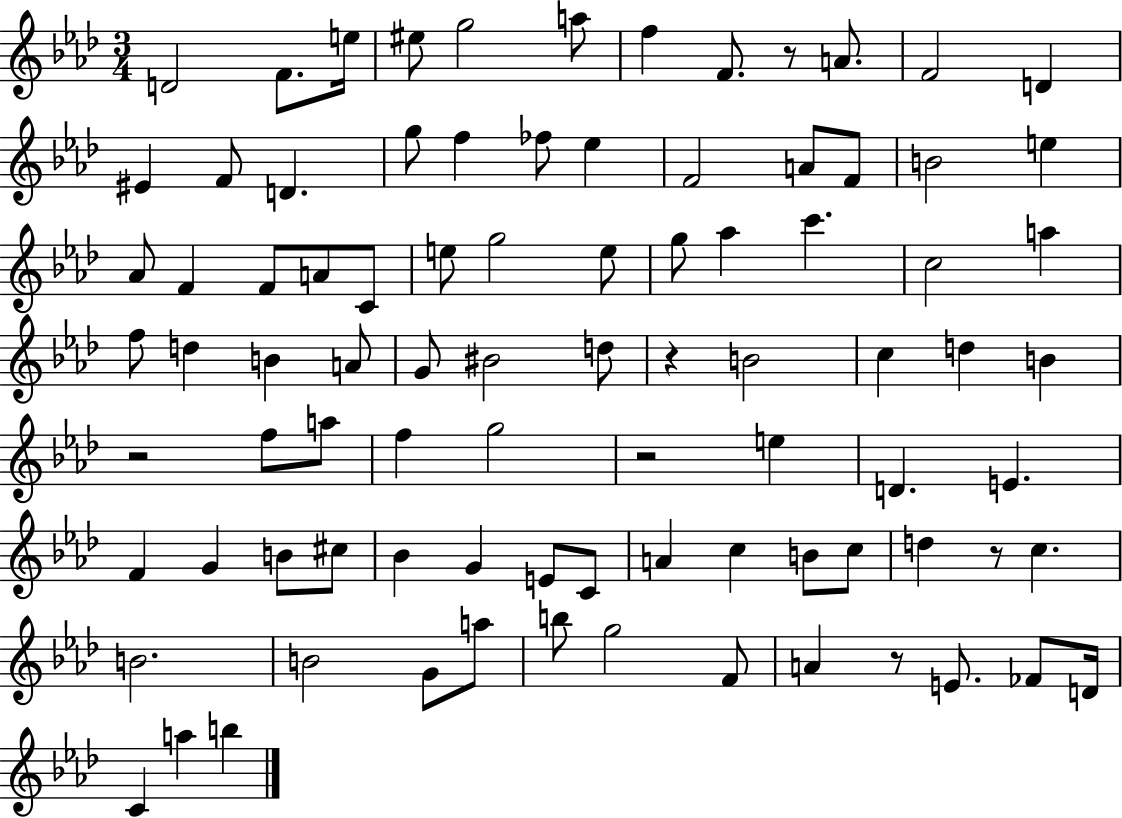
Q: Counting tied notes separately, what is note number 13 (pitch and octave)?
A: F4